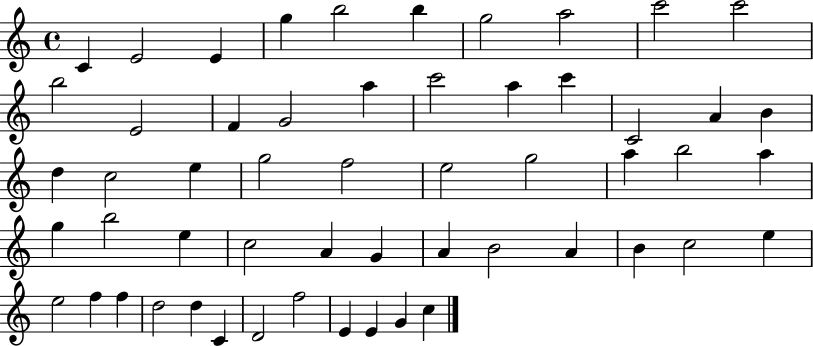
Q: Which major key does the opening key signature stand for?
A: C major